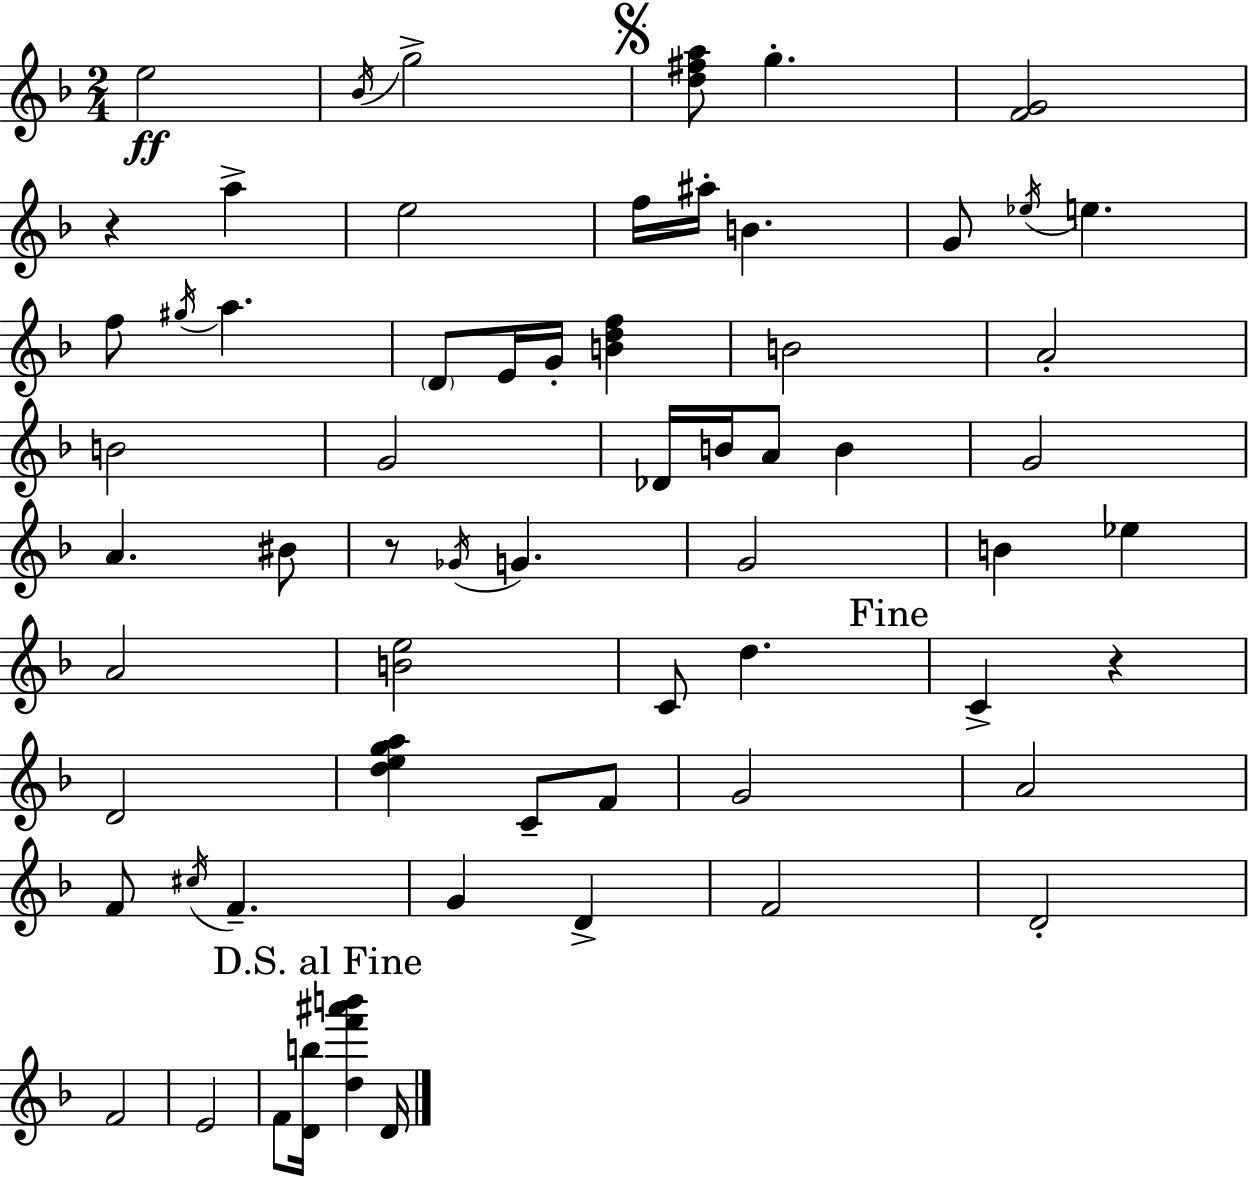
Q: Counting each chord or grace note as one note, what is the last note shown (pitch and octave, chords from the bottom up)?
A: D4